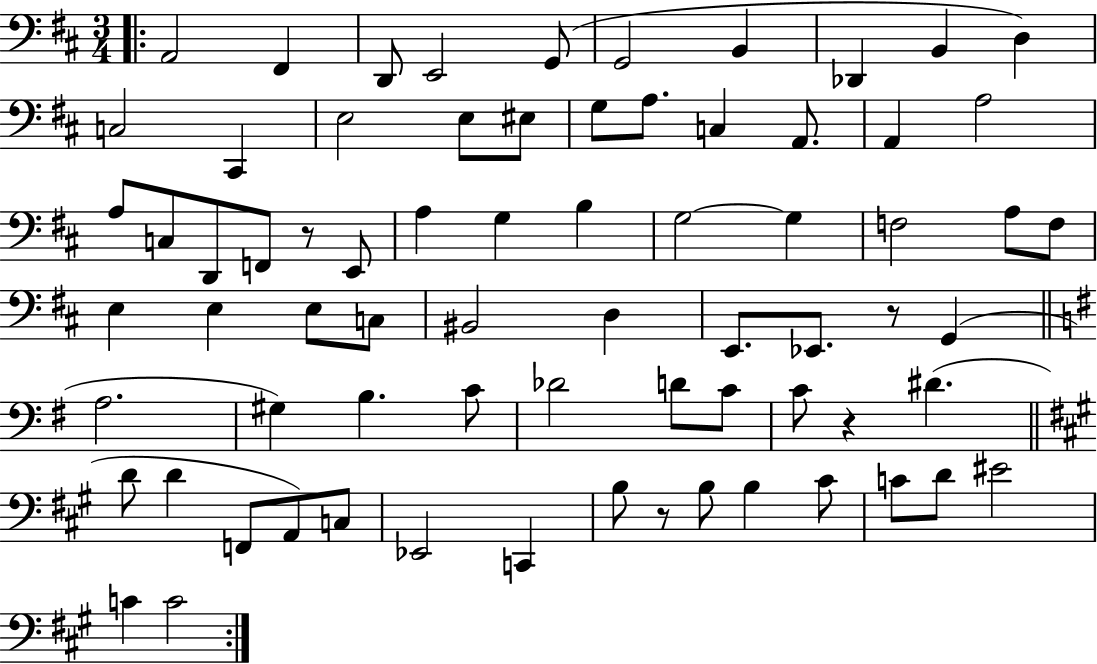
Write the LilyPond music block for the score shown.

{
  \clef bass
  \numericTimeSignature
  \time 3/4
  \key d \major
  \repeat volta 2 { \bar ".|:" a,2 fis,4 | d,8 e,2 g,8( | g,2 b,4 | des,4 b,4 d4) | \break c2 cis,4 | e2 e8 eis8 | g8 a8. c4 a,8. | a,4 a2 | \break a8 c8 d,8 f,8 r8 e,8 | a4 g4 b4 | g2~ g4 | f2 a8 f8 | \break e4 e4 e8 c8 | bis,2 d4 | e,8. ees,8. r8 g,4( | \bar "||" \break \key g \major a2. | gis4) b4. c'8 | des'2 d'8 c'8 | c'8 r4 dis'4.( | \break \bar "||" \break \key a \major d'8 d'4 f,8 a,8) c8 | ees,2 c,4 | b8 r8 b8 b4 cis'8 | c'8 d'8 eis'2 | \break c'4 c'2 | }
}